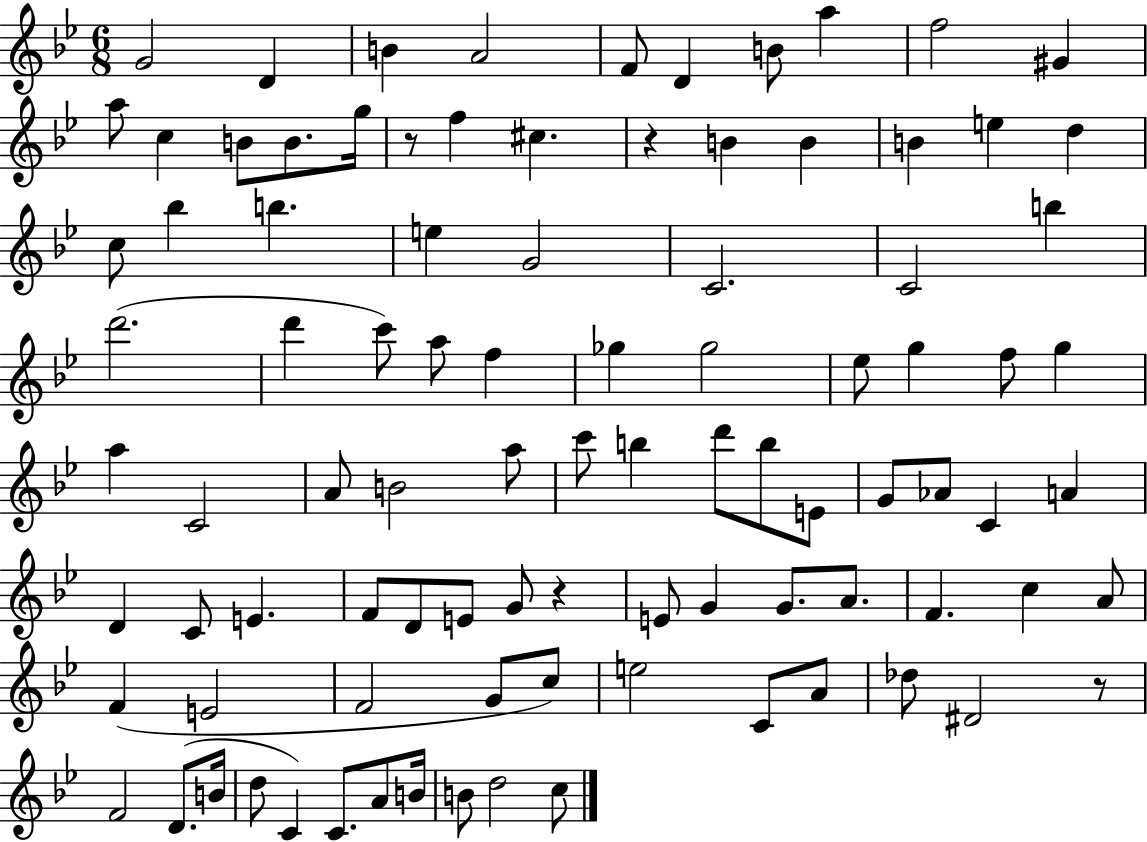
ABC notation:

X:1
T:
M:6/8
L:1/8
K:Bb
G4 D2 | =B2 A4 | F D2 =B a2 | f4 ^G2 |
a c2 =B =B3/2 g/2 | z f2 ^c3 | z2 =B2 =B2 | =B2 =e2 d2 |
c b2 =b3 | =e2 G4 | C6 | C4 =b2 |
(d'6 | d'2 c') a f2 | _g2 _g4 | e g2 f g2 |
a2 C4 | A =B4 a | c' =b2 d' =b =E | G _A C2 =A2 |
D2 C =E3 | F D =E G z2 | =E G2 G3/2 A3/2 | F3 c2 A |
(F2 =E4 | F4 G c) | =e4 C A | _d ^D4 z |
F4 (D3/2 =B/2 | d C2) C3/2 A =B/2 | =B d4 c |]